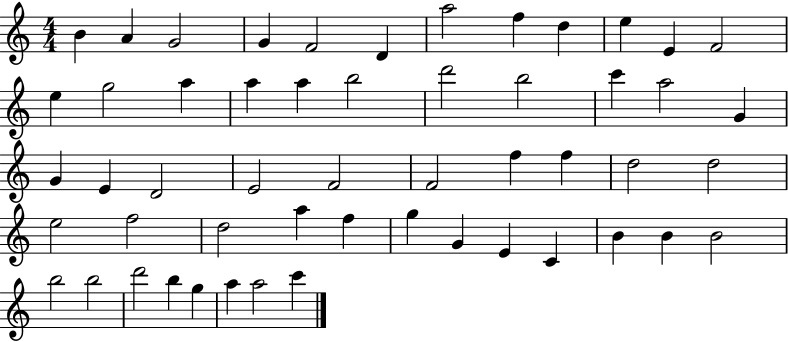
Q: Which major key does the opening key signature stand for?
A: C major